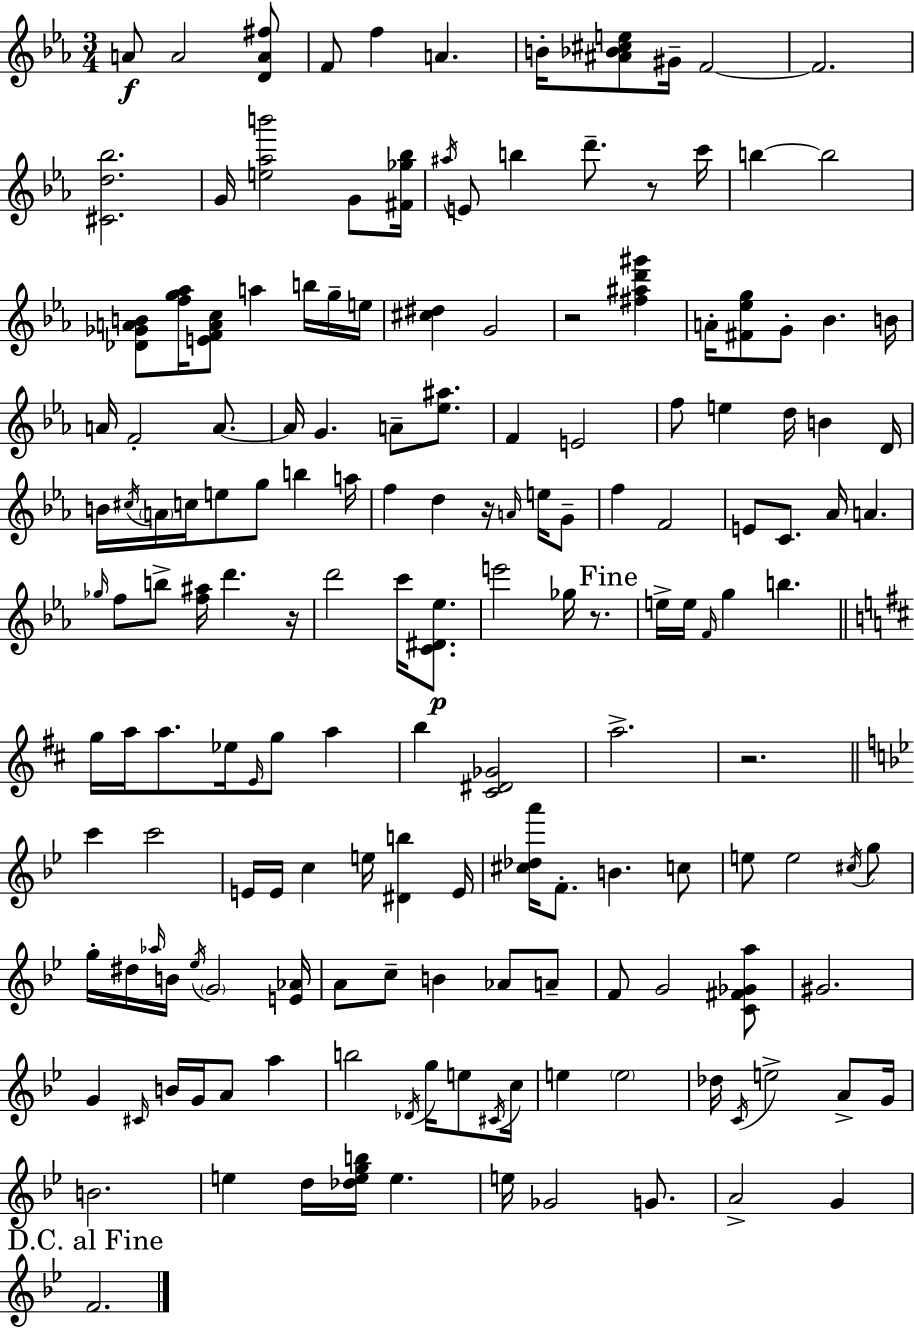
{
  \clef treble
  \numericTimeSignature
  \time 3/4
  \key c \minor
  a'8\f a'2 <d' a' fis''>8 | f'8 f''4 a'4. | b'16-. <ais' bes' cis'' e''>8 gis'16-- f'2~ | f'2. | \break <cis' d'' bes''>2. | g'16 <e'' aes'' b'''>2 g'8 <fis' ges'' bes''>16 | \acciaccatura { ais''16 } e'8 b''4 d'''8.-- r8 c'''16 | b''4~ b''2 | \break <des' ges' a' b'>8 <f'' g'' aes''>16 <e' f' a' c''>8 a''4 b''16 g''16-- e''16 | <cis'' dis''>4 g'2 | r2 <fis'' ais'' d''' gis'''>4 | a'16-. <fis' ees'' g''>8 g'8-. bes'4. b'16 | \break a'16 f'2-. a'8.~ | a'16 g'4. a'8-- <ees'' ais''>8. | f'4 e'2 | f''8 e''4 d''16 b'4 d'16 | \break b'16 \acciaccatura { cis''16 } \parenthesize a'16 c''16 e''8 g''8 b''4 a''16 | f''4 d''4 r16 \grace { a'16 } e''16 g'8-- | f''4 f'2 | e'8 c'8. aes'16 a'4. | \break \grace { ges''16 } f''8 b''8-> <f'' ais''>16 d'''4. r16 | d'''2 c'''16 <c' dis' ees''>8.\p | e'''2 ges''16 r8. | \once \override Score.RehearsalMark.break-visibility = #begin-of-line-invisible \once \override Score.RehearsalMark.self-alignment-X = #RIGHT \mark "Fine" e''16-> e''16 \grace { f'16 } g''4 b''4. | \break \bar "||" \break \key b \minor g''16 a''16 a''8. ees''16 \grace { e'16 } g''8 a''4 | b''4 <cis' dis' ges'>2 | a''2.-> | r2. | \break \bar "||" \break \key g \minor c'''4 c'''2 | e'16 e'16 c''4 e''16 <dis' b''>4 e'16 | <cis'' des'' a'''>16 f'8.-. b'4. c''8 | e''8 e''2 \acciaccatura { cis''16 } g''8 | \break g''16-. dis''16 \grace { aes''16 } b'16 \acciaccatura { ees''16 } \parenthesize g'2 <e' aes'>16 | a'8 c''8-- b'4 aes'8 a'8-- | f'8 g'2 <c' fis' ges' a''>8 | gis'2. | \break g'4 \grace { cis'16 } b'16 g'16 a'8 a''4 | b''2 \acciaccatura { des'16 } g''16 e''8 \acciaccatura { cis'16 } c''16 | e''4 \parenthesize e''2 | des''16 \acciaccatura { c'16 } e''2-> a'8-> g'16 | \break b'2. | e''4 d''16 <des'' e'' g'' b''>16 e''4. | e''16 ges'2 g'8. | a'2-> g'4 | \break f'2. | \once \override Score.RehearsalMark.break-visibility = #begin-of-line-invisible \once \override Score.RehearsalMark.self-alignment-X = #RIGHT \mark "D.C. al Fine" \bar "|."
}